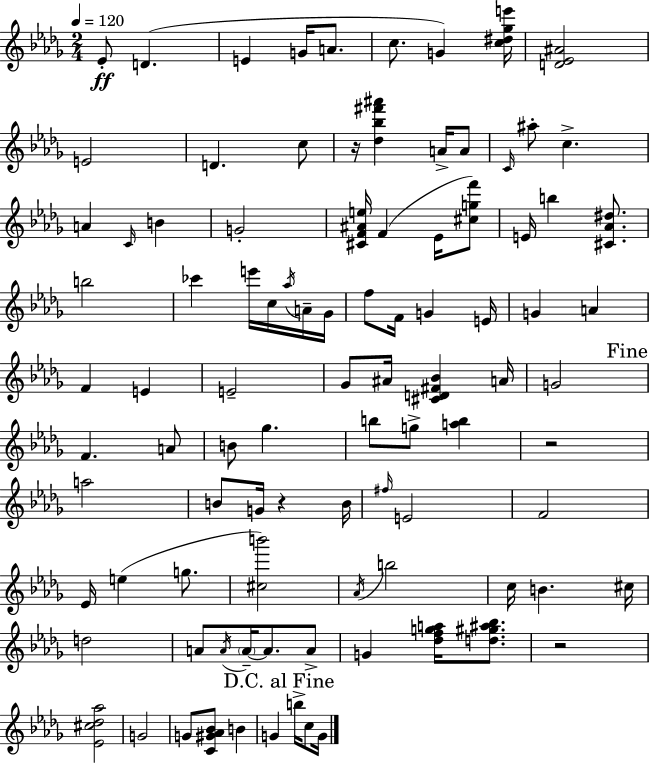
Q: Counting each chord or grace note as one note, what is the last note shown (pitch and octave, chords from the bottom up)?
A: G4